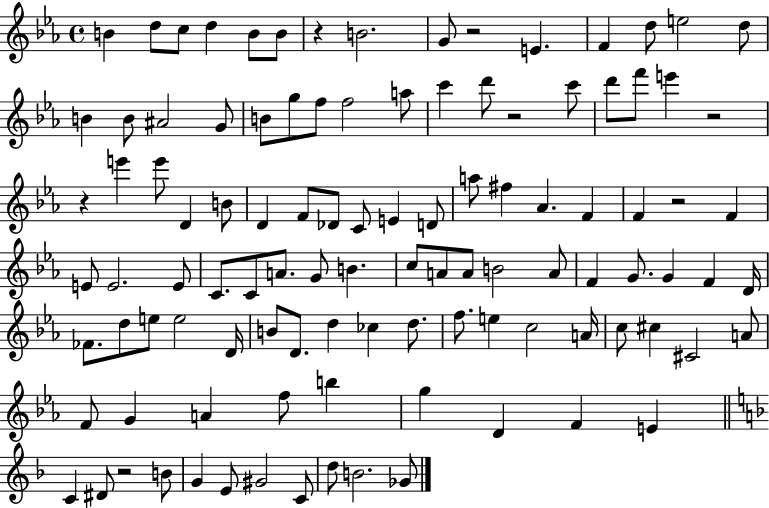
B4/q D5/e C5/e D5/q B4/e B4/e R/q B4/h. G4/e R/h E4/q. F4/q D5/e E5/h D5/e B4/q B4/e A#4/h G4/e B4/e G5/e F5/e F5/h A5/e C6/q D6/e R/h C6/e D6/e F6/e E6/q R/h R/q E6/q E6/e D4/q B4/e D4/q F4/e Db4/e C4/e E4/q D4/e A5/e F#5/q Ab4/q. F4/q F4/q R/h F4/q E4/e E4/h. E4/e C4/e. C4/e A4/e. G4/e B4/q. C5/e A4/e A4/e B4/h A4/e F4/q G4/e. G4/q F4/q D4/s Fb4/e. D5/e E5/e E5/h D4/s B4/e D4/e. D5/q Cb5/q D5/e. F5/e. E5/q C5/h A4/s C5/e C#5/q C#4/h A4/e F4/e G4/q A4/q F5/e B5/q G5/q D4/q F4/q E4/q C4/q D#4/e R/h B4/e G4/q E4/e G#4/h C4/e D5/e B4/h. Gb4/e